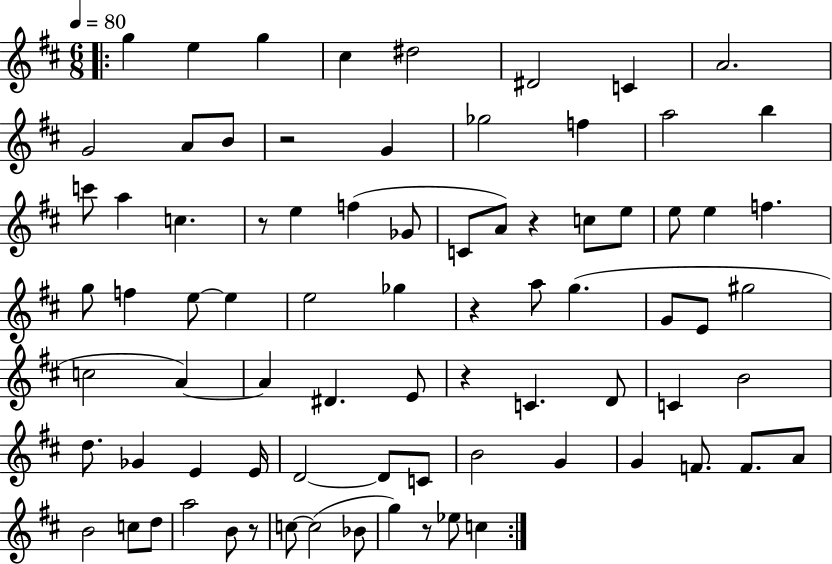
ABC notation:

X:1
T:
M:6/8
L:1/8
Q:1/4=80
K:D
|: g2 e2 g2 | c2 ^d4 | ^D4 =C2 | A6 |
G4 A B | z4 G2 | _g4 =f2 | a4 b2 |
=c' a2 =c3 | z e2 (=f2 _G | =C A) z2 =c e | e e2 =f3 |
g =f2 e- e2 | e4 _g2 | z2 a (g3 | G E ^g4 |
=c4 A2-) | A2 ^D3 E | z2 =C3 D | =C2 B4 |
d3/2 _G2 E2 E/2 | D4- D =C | B4 G2 | G2 =F3/2 =F3/2 A |
B4 =c d | a4 B z | =c- (=c4 _B | g2) z _e =c2 :|